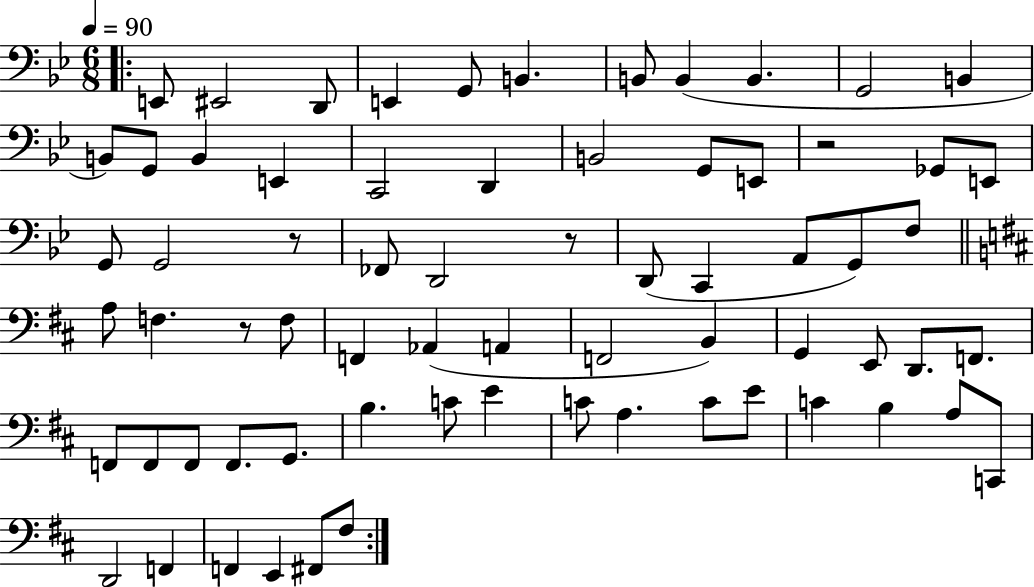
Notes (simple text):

E2/e E#2/h D2/e E2/q G2/e B2/q. B2/e B2/q B2/q. G2/h B2/q B2/e G2/e B2/q E2/q C2/h D2/q B2/h G2/e E2/e R/h Gb2/e E2/e G2/e G2/h R/e Fb2/e D2/h R/e D2/e C2/q A2/e G2/e F3/e A3/e F3/q. R/e F3/e F2/q Ab2/q A2/q F2/h B2/q G2/q E2/e D2/e. F2/e. F2/e F2/e F2/e F2/e. G2/e. B3/q. C4/e E4/q C4/e A3/q. C4/e E4/e C4/q B3/q A3/e C2/e D2/h F2/q F2/q E2/q F#2/e F#3/e